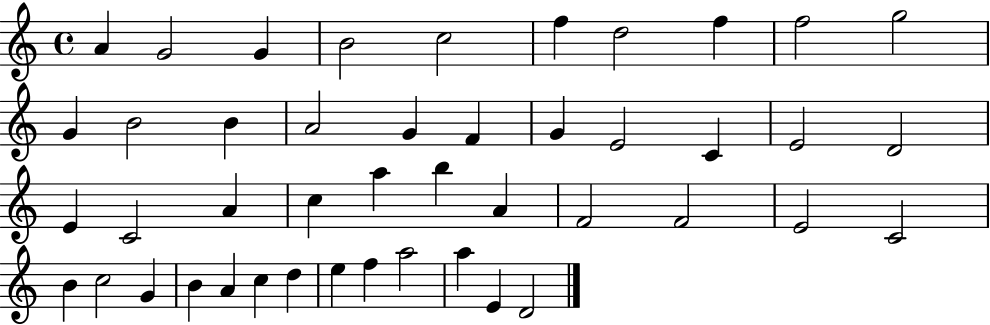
A4/q G4/h G4/q B4/h C5/h F5/q D5/h F5/q F5/h G5/h G4/q B4/h B4/q A4/h G4/q F4/q G4/q E4/h C4/q E4/h D4/h E4/q C4/h A4/q C5/q A5/q B5/q A4/q F4/h F4/h E4/h C4/h B4/q C5/h G4/q B4/q A4/q C5/q D5/q E5/q F5/q A5/h A5/q E4/q D4/h